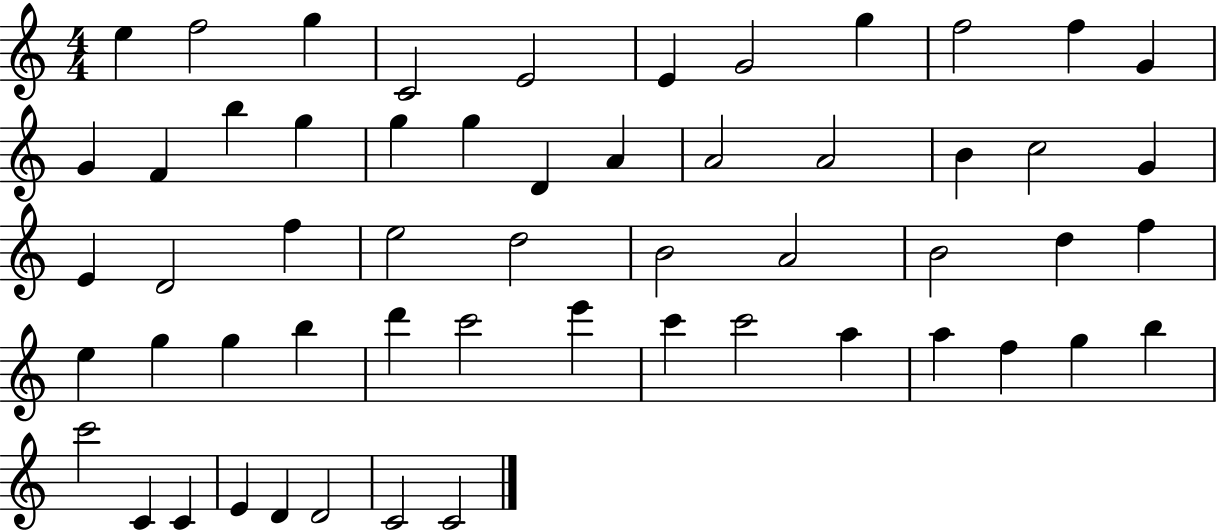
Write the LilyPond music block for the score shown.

{
  \clef treble
  \numericTimeSignature
  \time 4/4
  \key c \major
  e''4 f''2 g''4 | c'2 e'2 | e'4 g'2 g''4 | f''2 f''4 g'4 | \break g'4 f'4 b''4 g''4 | g''4 g''4 d'4 a'4 | a'2 a'2 | b'4 c''2 g'4 | \break e'4 d'2 f''4 | e''2 d''2 | b'2 a'2 | b'2 d''4 f''4 | \break e''4 g''4 g''4 b''4 | d'''4 c'''2 e'''4 | c'''4 c'''2 a''4 | a''4 f''4 g''4 b''4 | \break c'''2 c'4 c'4 | e'4 d'4 d'2 | c'2 c'2 | \bar "|."
}